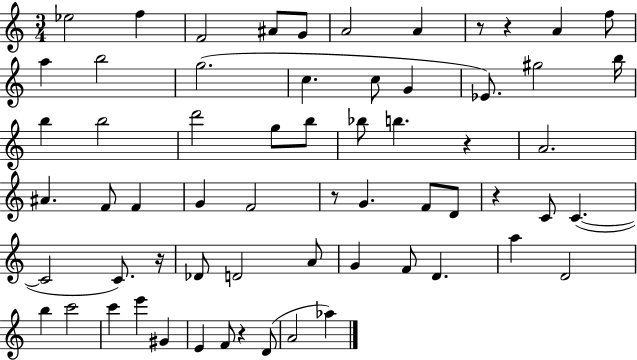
{
  \clef treble
  \numericTimeSignature
  \time 3/4
  \key c \major
  ees''2 f''4 | f'2 ais'8 g'8 | a'2 a'4 | r8 r4 a'4 f''8 | \break a''4 b''2 | g''2.( | c''4. c''8 g'4 | ees'8.) gis''2 b''16 | \break b''4 b''2 | d'''2 g''8 b''8 | bes''8 b''4. r4 | a'2. | \break ais'4. f'8 f'4 | g'4 f'2 | r8 g'4. f'8 d'8 | r4 c'8 c'4.~( | \break c'2 c'8.) r16 | des'8 d'2 a'8 | g'4 f'8 d'4. | a''4 d'2 | \break b''4 c'''2 | c'''4 e'''4 gis'4 | e'4 f'8 r4 d'8( | a'2 aes''4) | \break \bar "|."
}